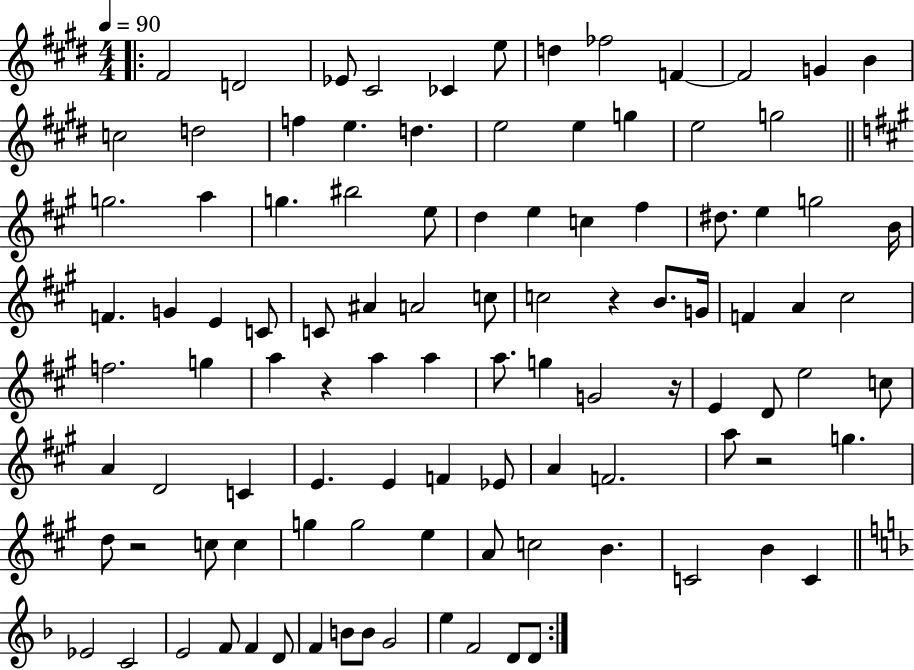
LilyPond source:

{
  \clef treble
  \numericTimeSignature
  \time 4/4
  \key e \major
  \tempo 4 = 90
  \repeat volta 2 { \bar ".|:" fis'2 d'2 | ees'8 cis'2 ces'4 e''8 | d''4 fes''2 f'4~ | f'2 g'4 b'4 | \break c''2 d''2 | f''4 e''4. d''4. | e''2 e''4 g''4 | e''2 g''2 | \break \bar "||" \break \key a \major g''2. a''4 | g''4. bis''2 e''8 | d''4 e''4 c''4 fis''4 | dis''8. e''4 g''2 b'16 | \break f'4. g'4 e'4 c'8 | c'8 ais'4 a'2 c''8 | c''2 r4 b'8. g'16 | f'4 a'4 cis''2 | \break f''2. g''4 | a''4 r4 a''4 a''4 | a''8. g''4 g'2 r16 | e'4 d'8 e''2 c''8 | \break a'4 d'2 c'4 | e'4. e'4 f'4 ees'8 | a'4 f'2. | a''8 r2 g''4. | \break d''8 r2 c''8 c''4 | g''4 g''2 e''4 | a'8 c''2 b'4. | c'2 b'4 c'4 | \break \bar "||" \break \key d \minor ees'2 c'2 | e'2 f'8 f'4 d'8 | f'4 b'8 b'8 g'2 | e''4 f'2 d'8 d'8 | \break }
}